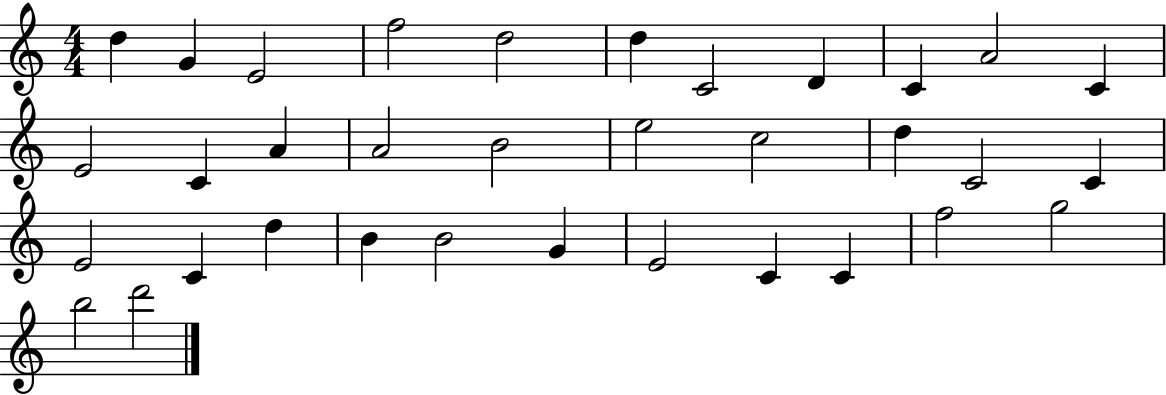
X:1
T:
M:4/4
L:1/8
K:C
d2 G2 E4 | f4 d4 | d2 C4 D2 | C2 A4 C2 |
E4 C2 A2 | A4 B4 | e4 c4 | d2 C4 C2 |
E4 C2 d2 | B2 B4 G2 | E4 C2 C2 | f4 g4 |
b4 d'4 |]